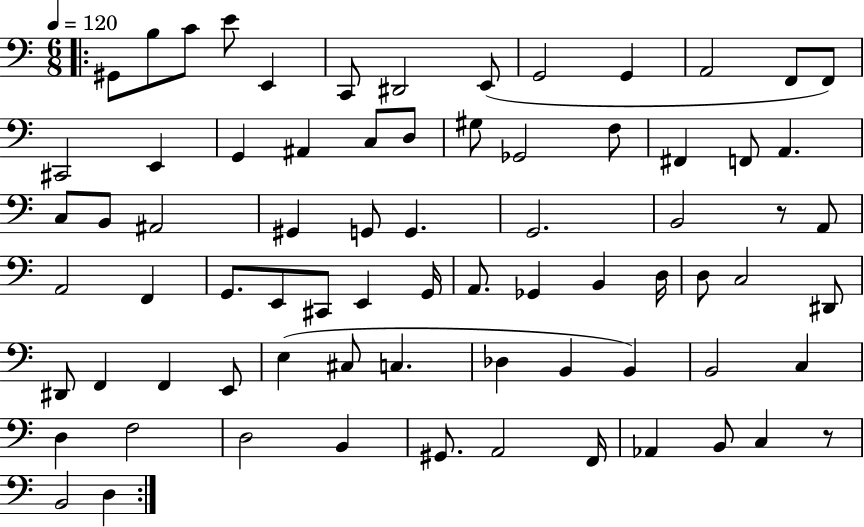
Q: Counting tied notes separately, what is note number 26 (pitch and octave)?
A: C3